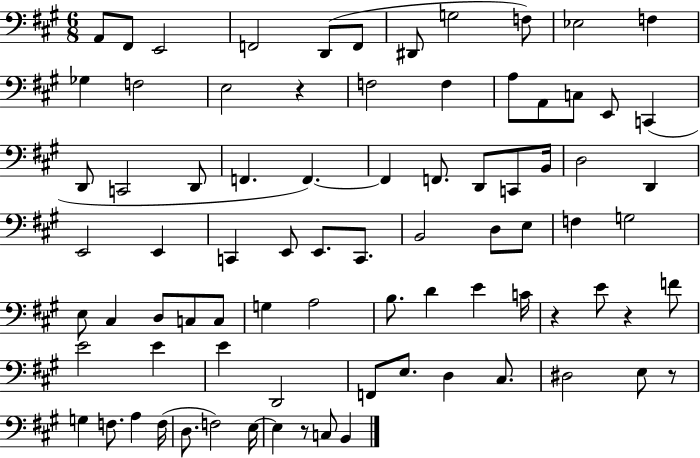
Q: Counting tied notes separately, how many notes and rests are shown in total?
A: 82